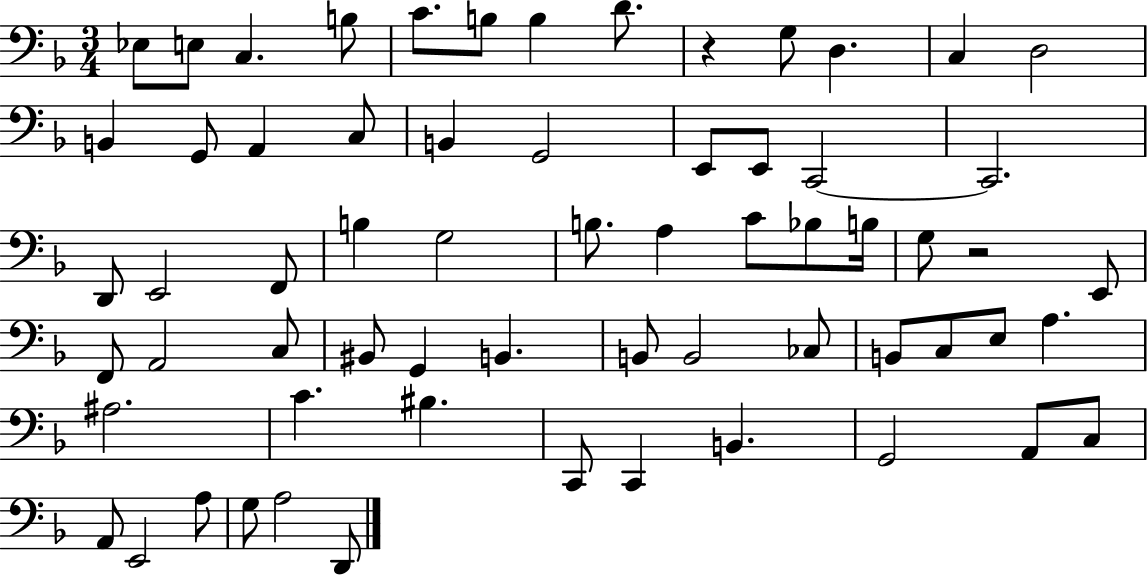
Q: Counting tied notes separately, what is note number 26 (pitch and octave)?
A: B3